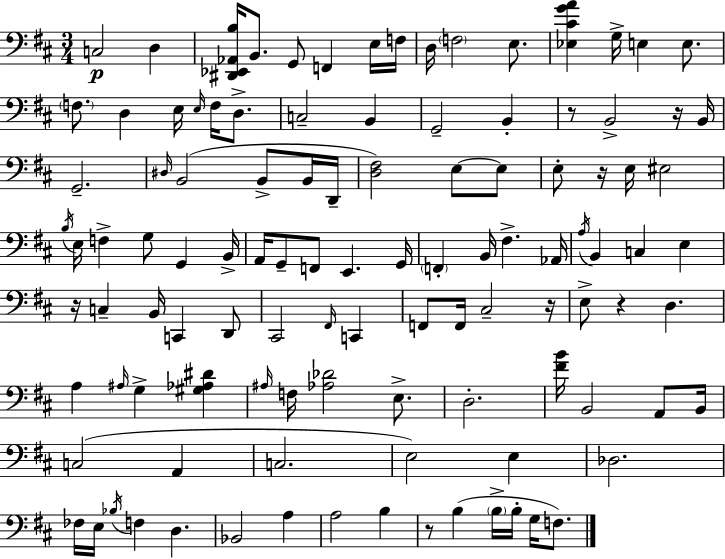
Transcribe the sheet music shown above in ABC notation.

X:1
T:
M:3/4
L:1/8
K:D clef=bass
!p!=C,4 D,2 | [^D,,_E,,_A,,B,]/2 B,,3/2 G,, =F,,2 =E,/2 =F,/2 | D,/2 =F,4 E,3/2 | [_E,CGA]2 !accent!G,/2 =E,2 =E,3/2 |
=F,3/2 D,2 E,/2 {E,/2} =F,/2 !accent!D,3/2 | !tenuto!=C,4 B,,2 | !tenuto!G,,4 .B,,2 | z !accent!B,,4 z/2 B,,/2 |
!tenuto!G,,6 | {^D,/2} (B,,4 !accent!B,, B,,/2 !tenuto!=D,,/2 | [D,F,]4) E,- E, | .E, z/2 E,/2 ^E,4 |
{/B,/2} E,/2 !accent!=F,2 G, G,,2 !accent!B,,/2 | A,,/2 !tenuto!G,, =F,, E,,3 G,,/2 | .=F,,2 B,,/2 !accent!^F,3 _A,,/2 | {/A,/2} B,,2 =C,2 E,2 |
z/2 !tenuto!=C,2 B,,/2 =C,,2 D,, | C,,4 {F,,/2} =C,,2 | =F,, =F,,/2 !tenuto!C,4 z/2 | !accent!E, z2 D,3 |
A,2 {^A,/2} !accent!G,2 [^G,_A,^D]2 | {^A,/2} =F,/2 [_A,_D]4 !accent!E,3/2 | .D,6 | [FB]/2 B,,4 A,, B,,/2 |
(=C,4 A,,2 | =C,6 | E,4) E,2 | _D,6 |
_F,/2 E,/2 {/_B,/2} =F,2 D,3 | _B,,4 A,2 | A,4 B,2 | z (B,2 !accent!B,/2 .B,/2 G,/2 =F,3/2) |]